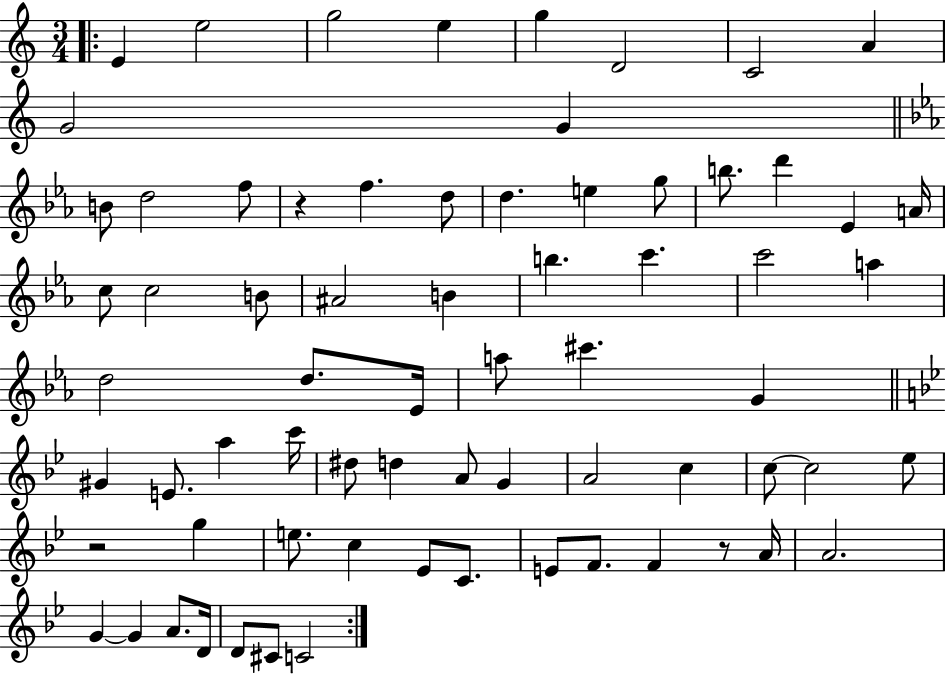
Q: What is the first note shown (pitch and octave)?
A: E4